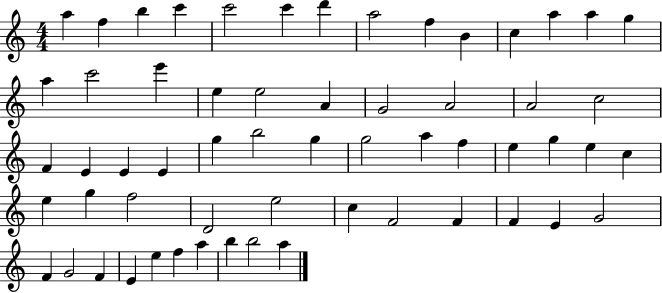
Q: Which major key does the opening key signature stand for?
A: C major